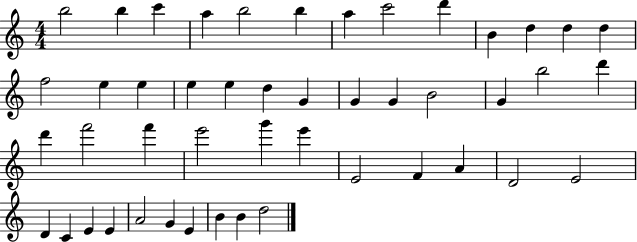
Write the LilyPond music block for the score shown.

{
  \clef treble
  \numericTimeSignature
  \time 4/4
  \key c \major
  b''2 b''4 c'''4 | a''4 b''2 b''4 | a''4 c'''2 d'''4 | b'4 d''4 d''4 d''4 | \break f''2 e''4 e''4 | e''4 e''4 d''4 g'4 | g'4 g'4 b'2 | g'4 b''2 d'''4 | \break d'''4 f'''2 f'''4 | e'''2 g'''4 e'''4 | e'2 f'4 a'4 | d'2 e'2 | \break d'4 c'4 e'4 e'4 | a'2 g'4 e'4 | b'4 b'4 d''2 | \bar "|."
}